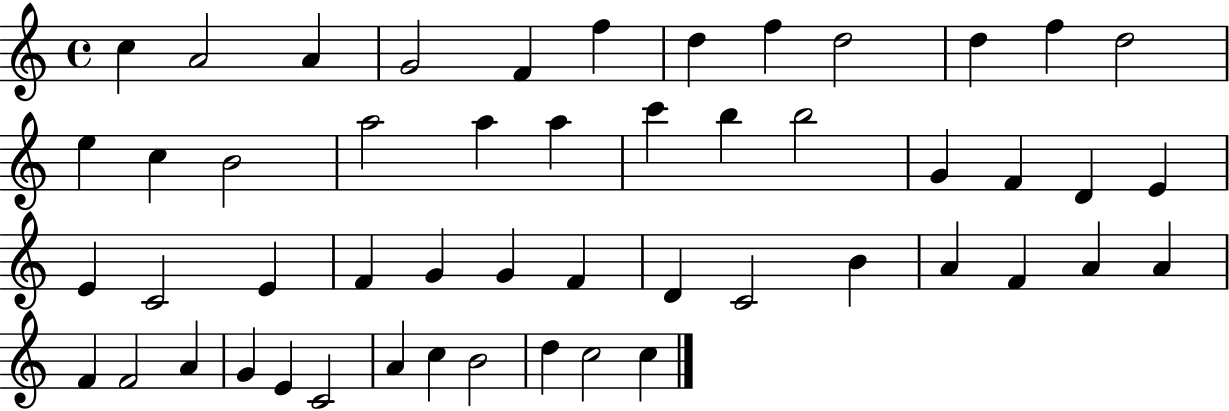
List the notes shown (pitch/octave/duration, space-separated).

C5/q A4/h A4/q G4/h F4/q F5/q D5/q F5/q D5/h D5/q F5/q D5/h E5/q C5/q B4/h A5/h A5/q A5/q C6/q B5/q B5/h G4/q F4/q D4/q E4/q E4/q C4/h E4/q F4/q G4/q G4/q F4/q D4/q C4/h B4/q A4/q F4/q A4/q A4/q F4/q F4/h A4/q G4/q E4/q C4/h A4/q C5/q B4/h D5/q C5/h C5/q